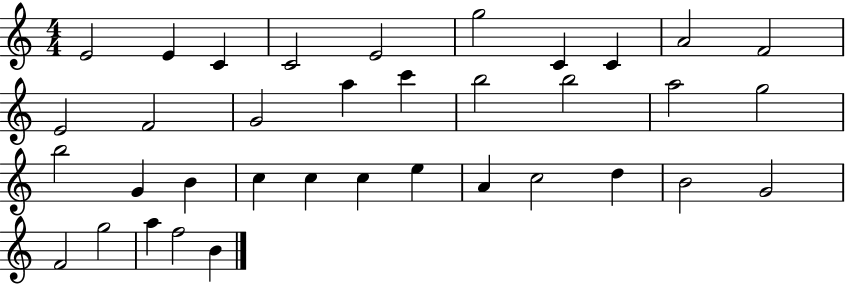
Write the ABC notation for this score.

X:1
T:
M:4/4
L:1/8
K:C
E4 E2 C2 | C4 E4 | g4 C2 C2 | A4 F4 |
E4 F4 | G4 a2 c'2 | b4 b4 | a4 g4 |
b4 G2 B2 | c2 c2 c2 e2 | A2 c4 d2 | B4 G4 |
F4 g4 | a2 f4 B2 |]